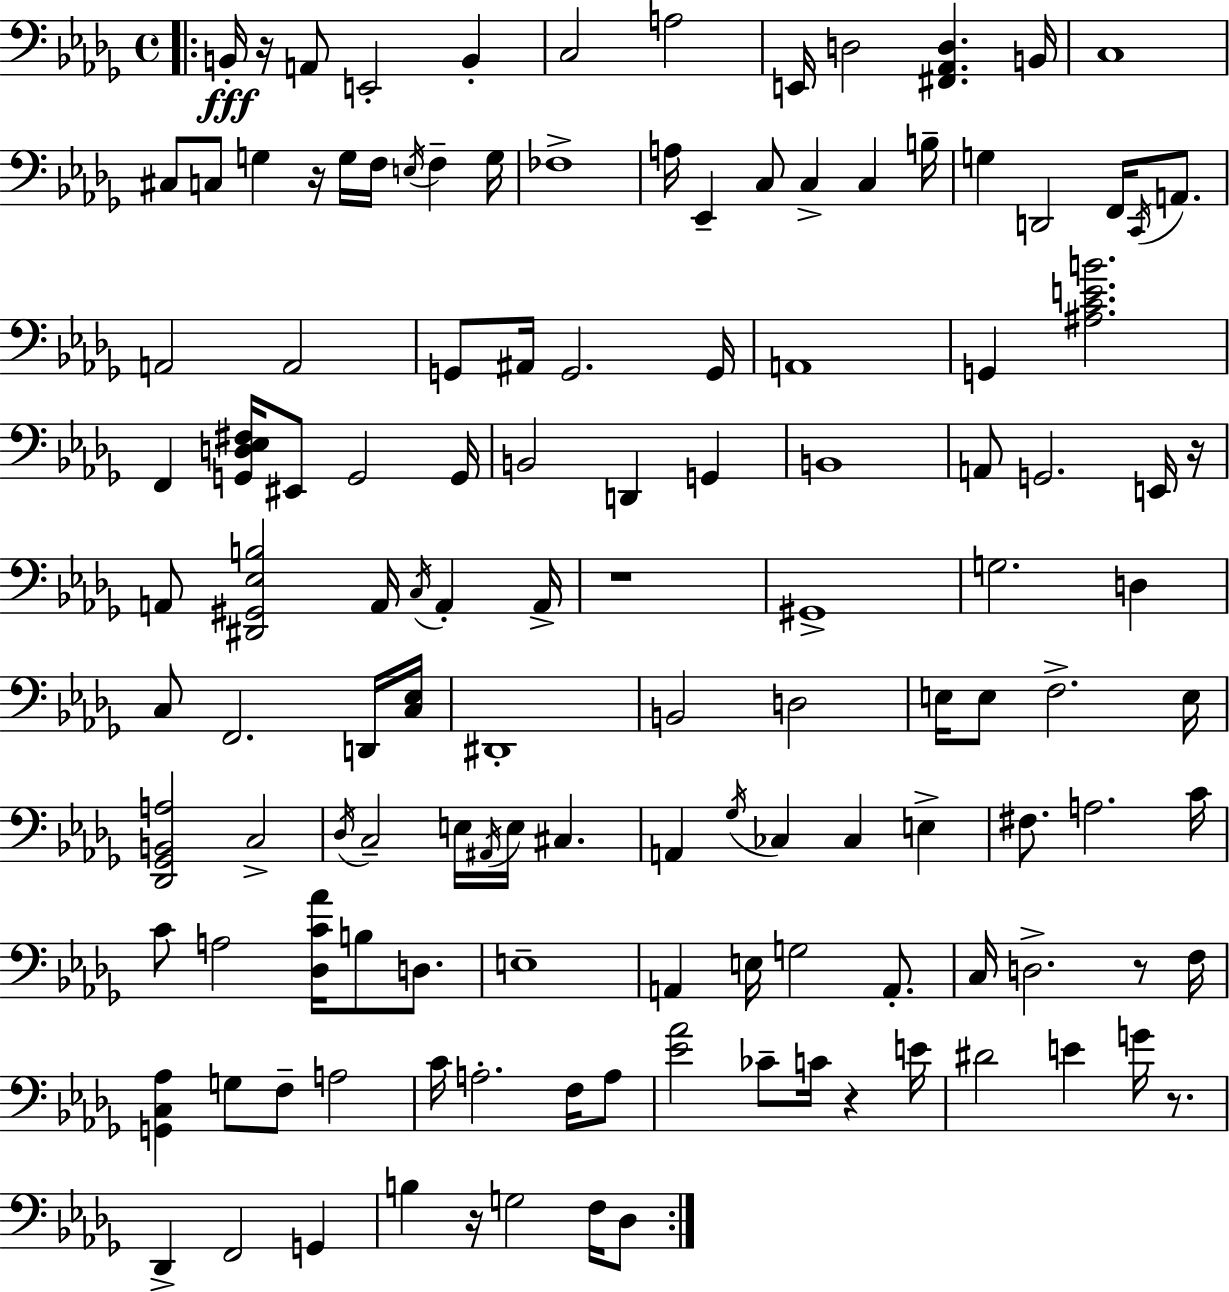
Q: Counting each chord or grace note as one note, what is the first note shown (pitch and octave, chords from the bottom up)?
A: B2